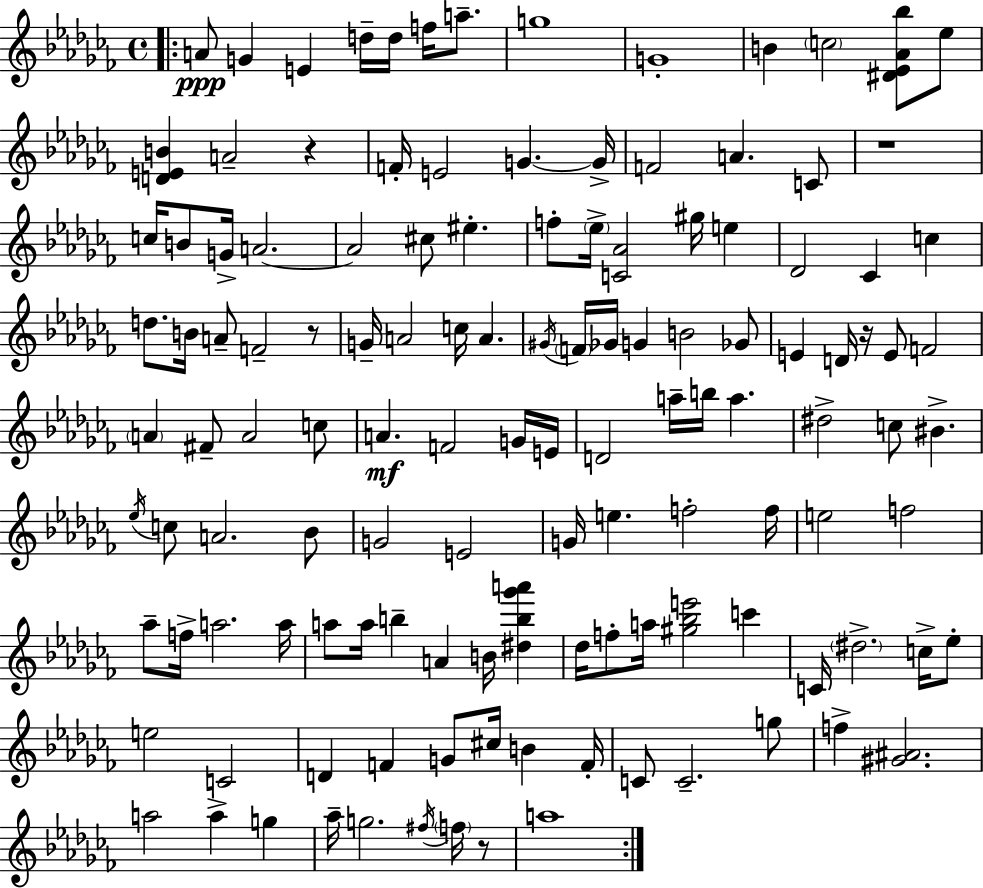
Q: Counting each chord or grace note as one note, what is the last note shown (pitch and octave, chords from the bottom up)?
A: A5